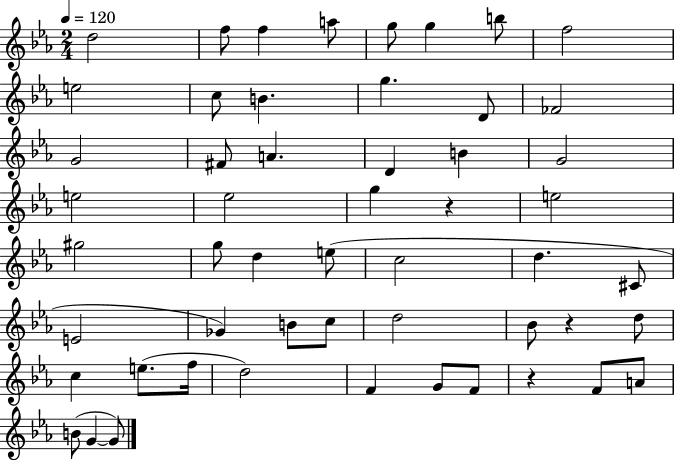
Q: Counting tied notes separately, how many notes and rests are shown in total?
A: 53